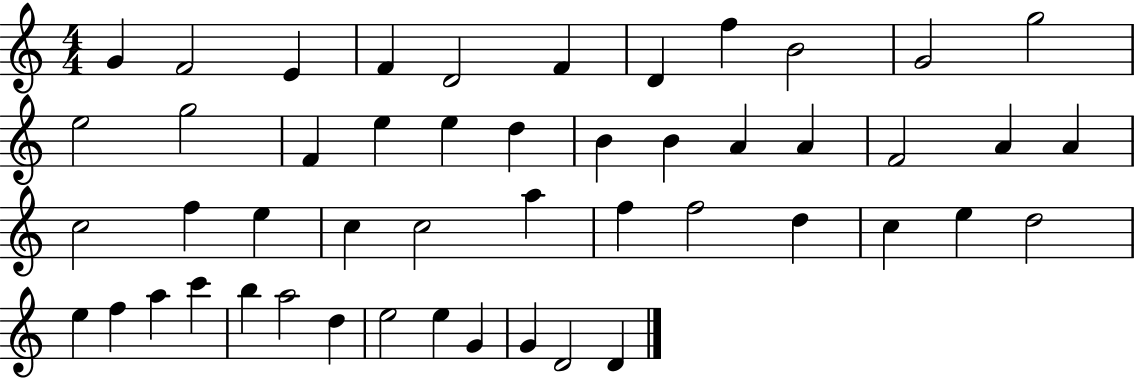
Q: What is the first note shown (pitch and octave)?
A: G4